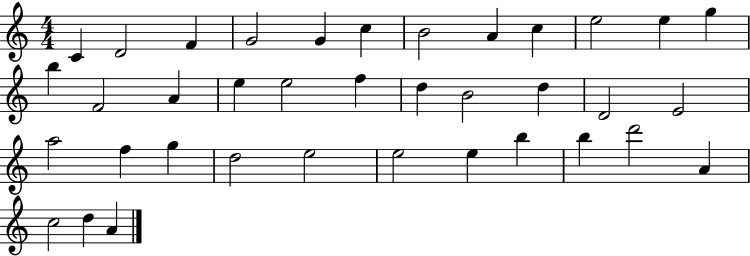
C4/q D4/h F4/q G4/h G4/q C5/q B4/h A4/q C5/q E5/h E5/q G5/q B5/q F4/h A4/q E5/q E5/h F5/q D5/q B4/h D5/q D4/h E4/h A5/h F5/q G5/q D5/h E5/h E5/h E5/q B5/q B5/q D6/h A4/q C5/h D5/q A4/q